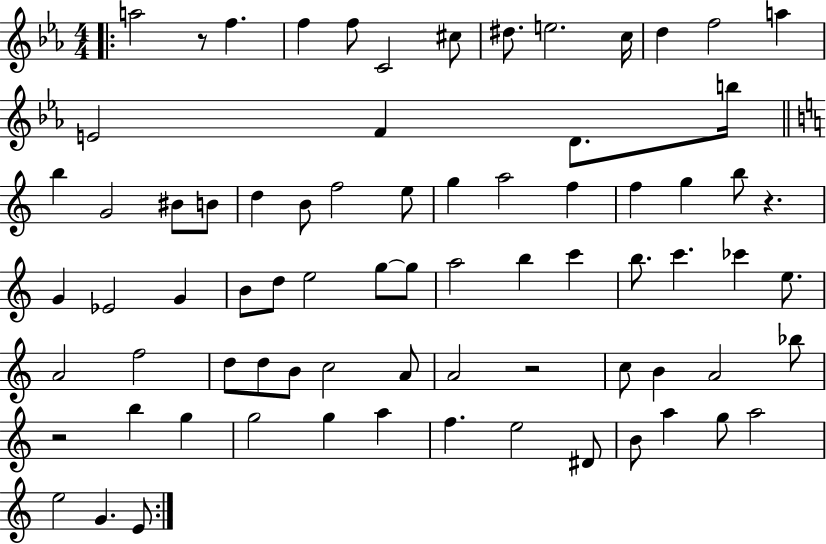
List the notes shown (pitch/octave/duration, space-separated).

A5/h R/e F5/q. F5/q F5/e C4/h C#5/e D#5/e. E5/h. C5/s D5/q F5/h A5/q E4/h F4/q D4/e. B5/s B5/q G4/h B#4/e B4/e D5/q B4/e F5/h E5/e G5/q A5/h F5/q F5/q G5/q B5/e R/q. G4/q Eb4/h G4/q B4/e D5/e E5/h G5/e G5/e A5/h B5/q C6/q B5/e. C6/q. Cb6/q E5/e. A4/h F5/h D5/e D5/e B4/e C5/h A4/e A4/h R/h C5/e B4/q A4/h Bb5/e R/h B5/q G5/q G5/h G5/q A5/q F5/q. E5/h D#4/e B4/e A5/q G5/e A5/h E5/h G4/q. E4/e